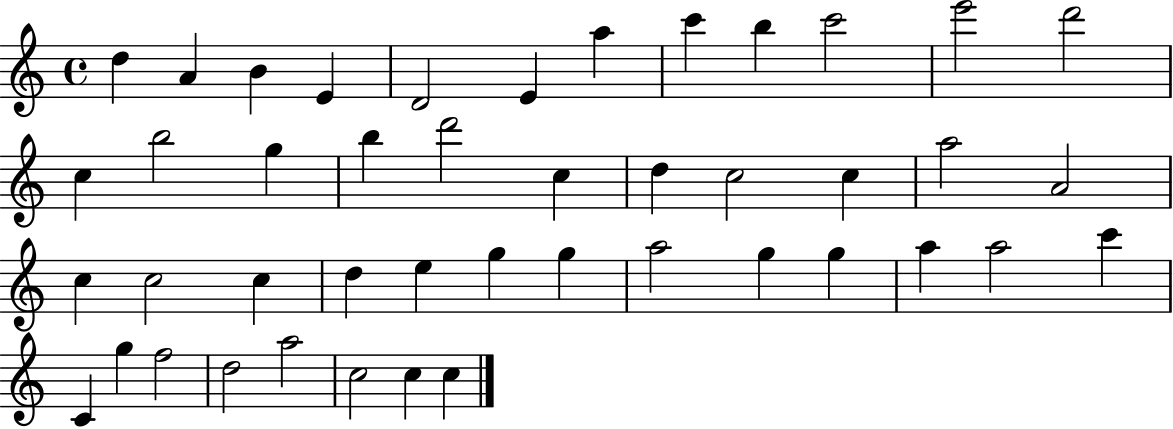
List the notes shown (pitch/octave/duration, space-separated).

D5/q A4/q B4/q E4/q D4/h E4/q A5/q C6/q B5/q C6/h E6/h D6/h C5/q B5/h G5/q B5/q D6/h C5/q D5/q C5/h C5/q A5/h A4/h C5/q C5/h C5/q D5/q E5/q G5/q G5/q A5/h G5/q G5/q A5/q A5/h C6/q C4/q G5/q F5/h D5/h A5/h C5/h C5/q C5/q